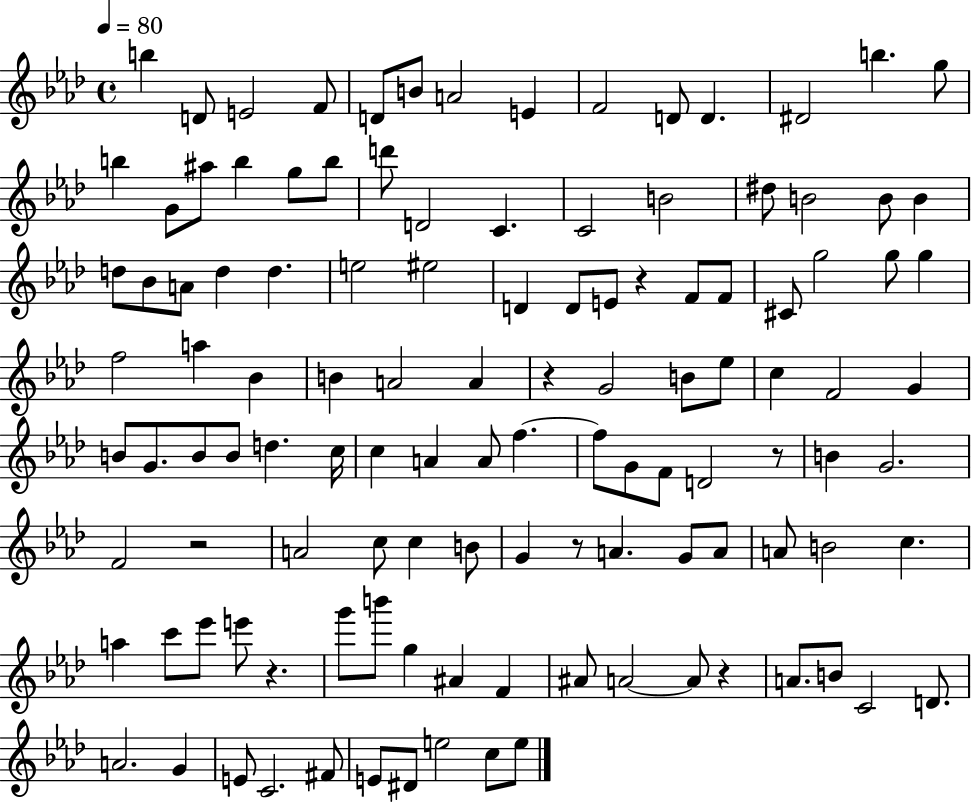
{
  \clef treble
  \time 4/4
  \defaultTimeSignature
  \key aes \major
  \tempo 4 = 80
  b''4 d'8 e'2 f'8 | d'8 b'8 a'2 e'4 | f'2 d'8 d'4. | dis'2 b''4. g''8 | \break b''4 g'8 ais''8 b''4 g''8 b''8 | d'''8 d'2 c'4. | c'2 b'2 | dis''8 b'2 b'8 b'4 | \break d''8 bes'8 a'8 d''4 d''4. | e''2 eis''2 | d'4 d'8 e'8 r4 f'8 f'8 | cis'8 g''2 g''8 g''4 | \break f''2 a''4 bes'4 | b'4 a'2 a'4 | r4 g'2 b'8 ees''8 | c''4 f'2 g'4 | \break b'8 g'8. b'8 b'8 d''4. c''16 | c''4 a'4 a'8 f''4.~ | f''8 g'8 f'8 d'2 r8 | b'4 g'2. | \break f'2 r2 | a'2 c''8 c''4 b'8 | g'4 r8 a'4. g'8 a'8 | a'8 b'2 c''4. | \break a''4 c'''8 ees'''8 e'''8 r4. | g'''8 b'''8 g''4 ais'4 f'4 | ais'8 a'2~ a'8 r4 | a'8. b'8 c'2 d'8. | \break a'2. g'4 | e'8 c'2. fis'8 | e'8 dis'8 e''2 c''8 e''8 | \bar "|."
}